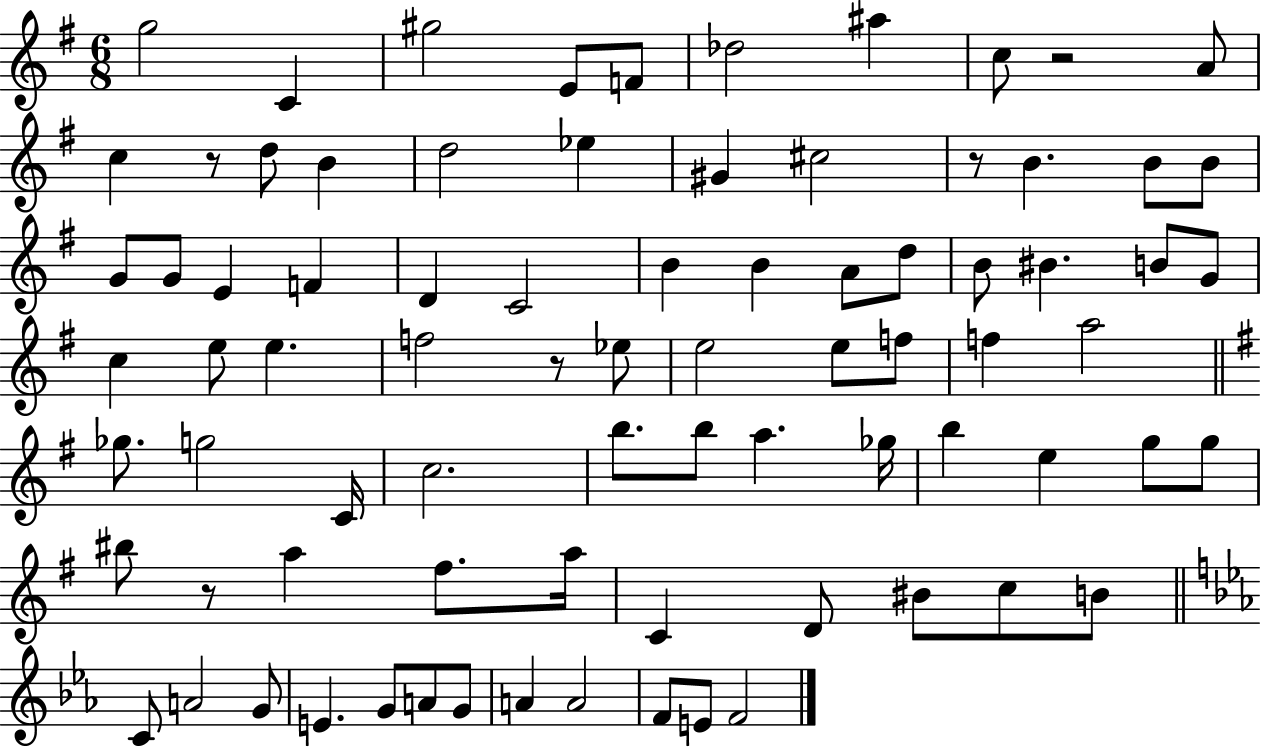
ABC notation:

X:1
T:
M:6/8
L:1/8
K:G
g4 C2 | ^g4 E =F | _d4 ^a2 | c z4 A |
c2 z d B2 | d4 _e2 | ^G2 ^c4 | z B3 B B |
G G E2 =F2 | D2 C4 | B2 B2 A d | B ^B3 =B G |
c2 e e3 | =f4 z _e | e4 e =f | =f2 a4 ||
K:G
_g3/2 =g4 C/2 | c6 | b3/2 b a3 _g/2 | b2 e2 g g |
^b z a2 f3/2 a/2 | C2 D ^B c =B ||
K:Eb
C =A4 G | =E3 G =A G | =A2 =A4 | F =E F4 |]